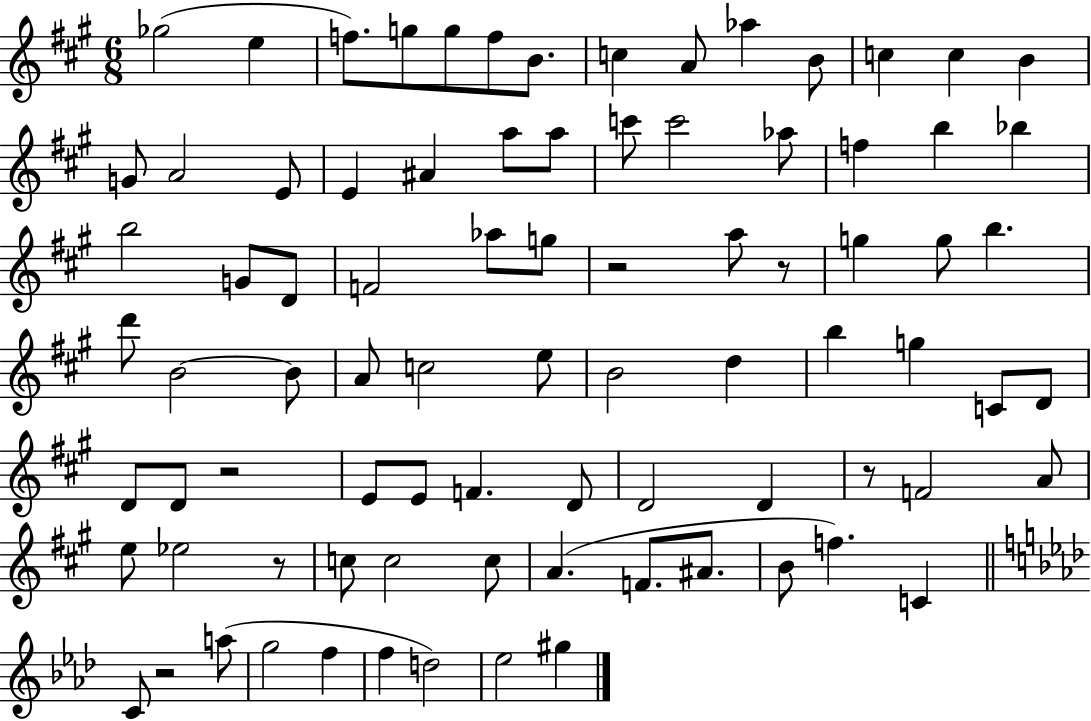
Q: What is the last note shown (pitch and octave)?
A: G#5